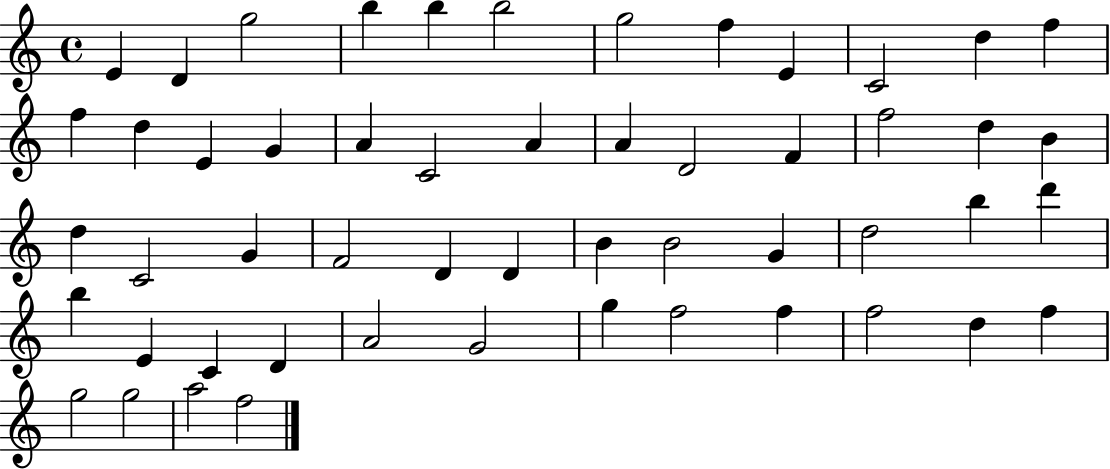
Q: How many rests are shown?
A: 0